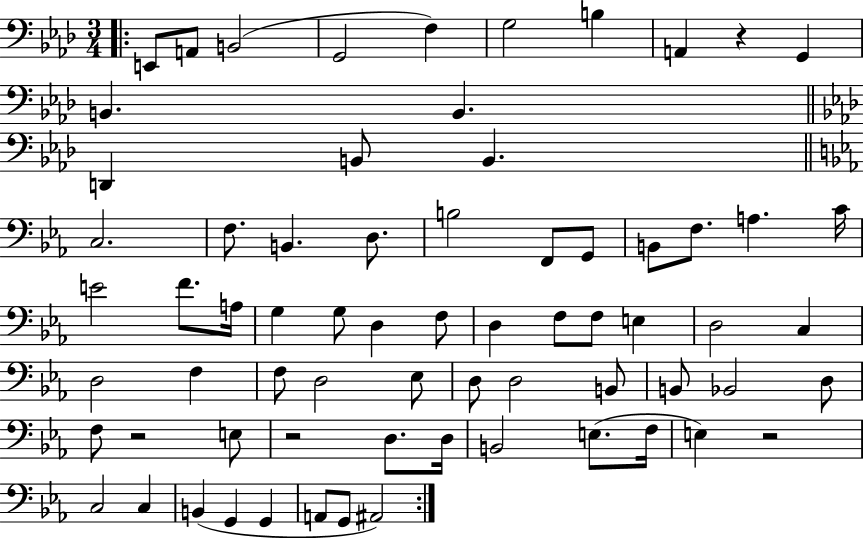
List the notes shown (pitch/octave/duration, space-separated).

E2/e A2/e B2/h G2/h F3/q G3/h B3/q A2/q R/q G2/q B2/q. B2/q. D2/q B2/e B2/q. C3/h. F3/e. B2/q. D3/e. B3/h F2/e G2/e B2/e F3/e. A3/q. C4/s E4/h F4/e. A3/s G3/q G3/e D3/q F3/e D3/q F3/e F3/e E3/q D3/h C3/q D3/h F3/q F3/e D3/h Eb3/e D3/e D3/h B2/e B2/e Bb2/h D3/e F3/e R/h E3/e R/h D3/e. D3/s B2/h E3/e. F3/s E3/q R/h C3/h C3/q B2/q G2/q G2/q A2/e G2/e A#2/h